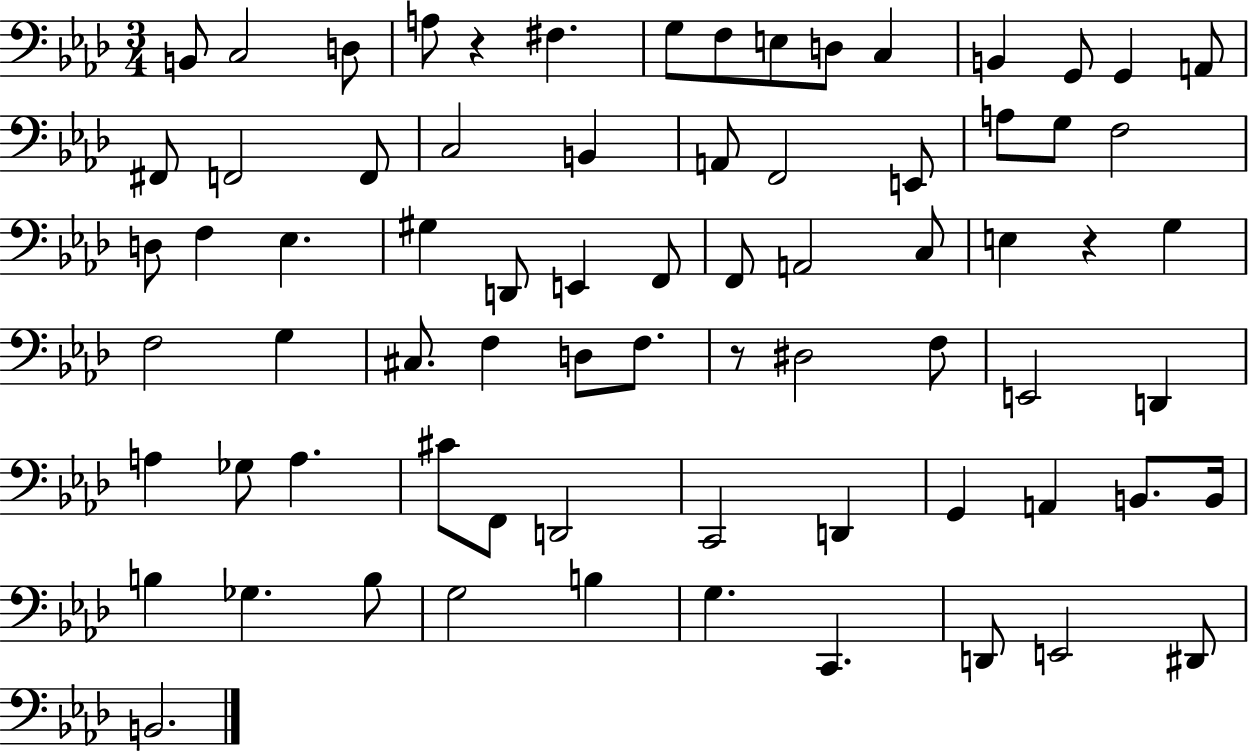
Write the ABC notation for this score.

X:1
T:
M:3/4
L:1/8
K:Ab clef=bass
=B,, C,4 =D, | =A, z2 ^F,3 | G, F, =E, =D, C,2 | =B,,2 G,, G,,2 =A,, |
^F,, =F,,4 =F,, | C,4 =B,,2 | =A,, F,,4 =E,, | =A, G, F,4 |
=D, F,2 E,3 | ^G,2 =D,, =E,,2 F,, | F,, =A,,4 C, | =E,2 z2 G,2 |
F,4 G,2 | ^C,3/2 F,2 =D, F,3/2 | z ^D,4 F, | =E,,4 =D,,2 |
=A,2 _G, =A,3 | ^C F,, =D,,4 | C,,4 =D,,2 | G,,2 =A,,2 =B,,3/2 =B,,/2 |
=B,2 _G,3 =B, | G,4 =B,2 | G,3 C,,3 | =D,, =E,,4 ^D,, |
=B,,6 |]